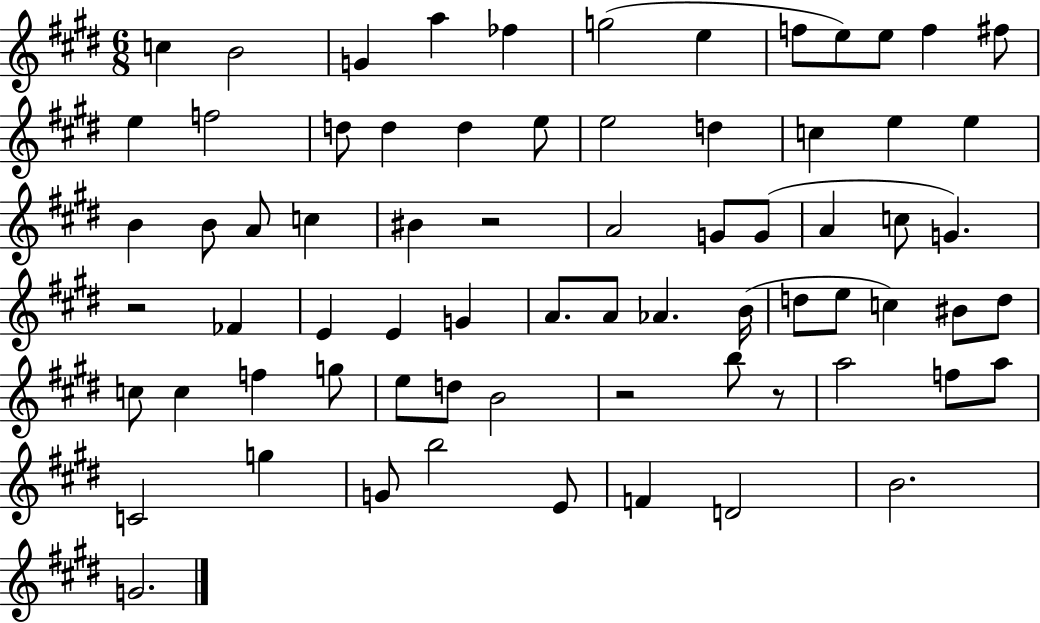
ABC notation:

X:1
T:
M:6/8
L:1/8
K:E
=c2 B4 | =G2 a2 _f2 | (=g4 e2 | =f e) e =f2 ^f |
e2 =f4 | =d =d2 =d2 e | e4 =d2 | =c2 e2 e2 |
B2 B A =c2 | ^B2 z4 | A4 =G (=G | A2 =c =G3) |
z4 _F2 | E2 E2 =G2 | A3/2 A _A3 (B/2 | =d e =c2) ^B =d |
=c =c2 =f2 =g | e =d B4 | z4 b z | a4 =f a |
=C4 =g2 | =G b4 E | =F2 =D4 | B6 |
=G6 |]